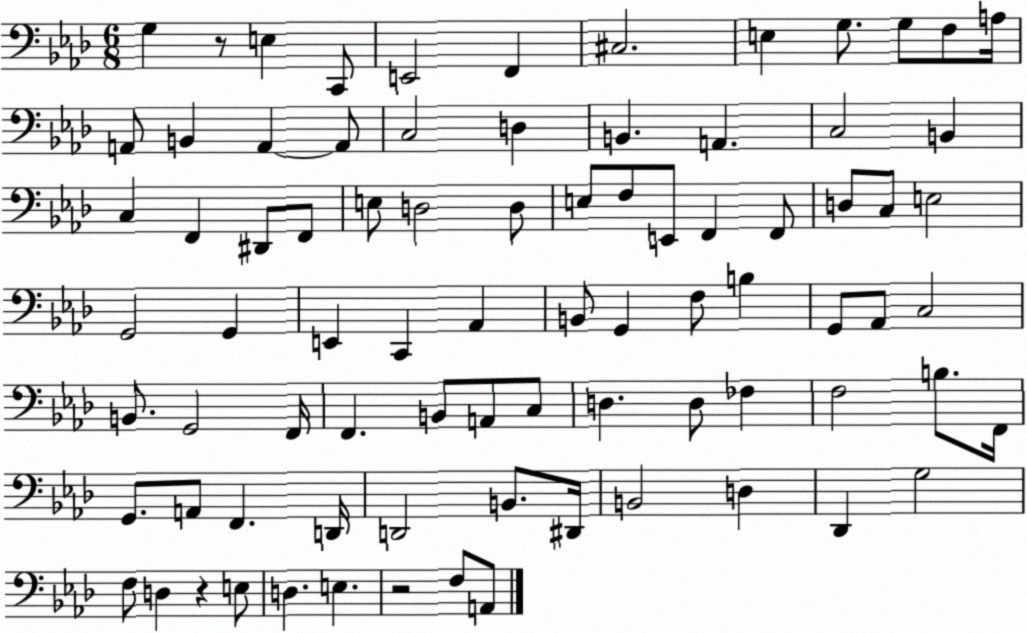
X:1
T:
M:6/8
L:1/8
K:Ab clef=bass
G,2 z =E,2 C,, | =E,,4 F,,2 | ^C,6 | =E,2 G,3/2 G, F, =A,/2 |
=A,, =B,,2 =A,,2- =A,, | C,4 =D,2 | =B,,3 =A,,3 | C,4 =B,,2 |
C,2 F,,2 ^D,, F,, | =E, =D,4 =D, | =E, F, =E,, F,,2 F,, | =D, C, =E,4 |
G,,4 G,,2 | =E,,2 C,,2 A,,2 | =B,, G,,2 F, =B,2 | G,, A,, C,4 |
=B,,3/2 G,,4 F,,/2 | F,,3 =B,, =A,, C, | =D,3 =D, _F,2 | F,4 =B,3/2 F,,/2 |
G,,3/2 =A,, F,,3 =D,,/2 | =D,,4 =B,,3/2 ^D,,/2 | =B,,4 =D,2 | D,,2 G,4 |
F, =D,2 z2 =E, | =D,3 =E,3 | z4 F, =A,, |]